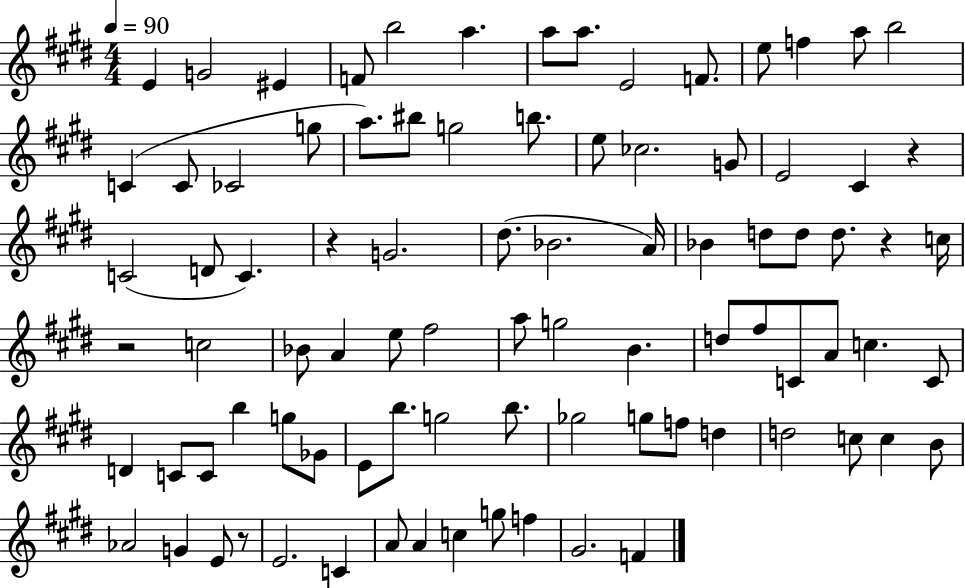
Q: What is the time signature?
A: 4/4